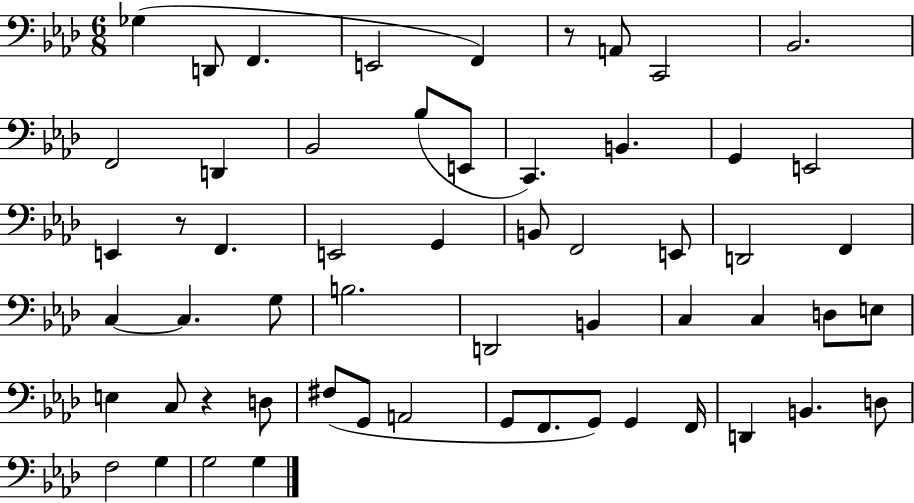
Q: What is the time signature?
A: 6/8